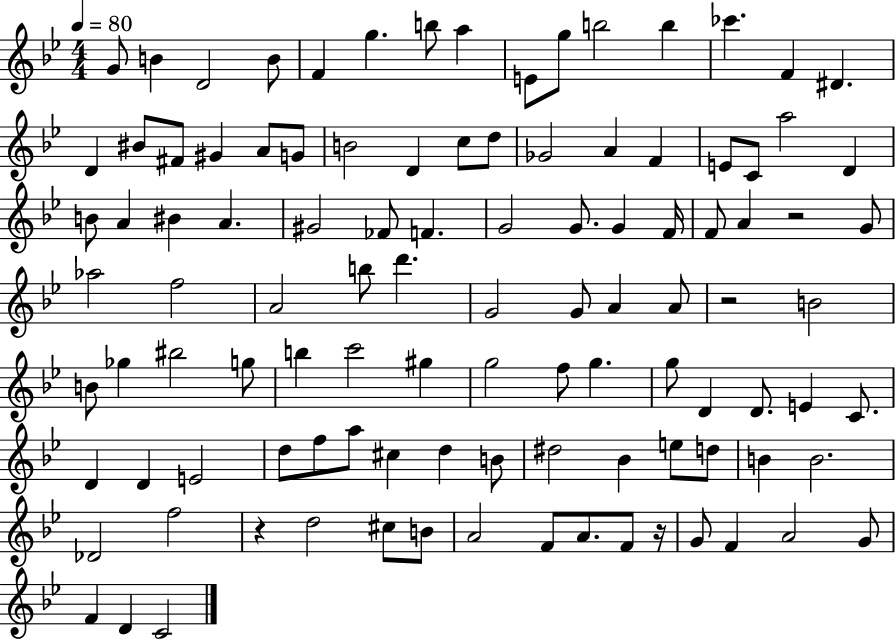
{
  \clef treble
  \numericTimeSignature
  \time 4/4
  \key bes \major
  \tempo 4 = 80
  g'8 b'4 d'2 b'8 | f'4 g''4. b''8 a''4 | e'8 g''8 b''2 b''4 | ces'''4. f'4 dis'4. | \break d'4 bis'8 fis'8 gis'4 a'8 g'8 | b'2 d'4 c''8 d''8 | ges'2 a'4 f'4 | e'8 c'8 a''2 d'4 | \break b'8 a'4 bis'4 a'4. | gis'2 fes'8 f'4. | g'2 g'8. g'4 f'16 | f'8 a'4 r2 g'8 | \break aes''2 f''2 | a'2 b''8 d'''4. | g'2 g'8 a'4 a'8 | r2 b'2 | \break b'8 ges''4 bis''2 g''8 | b''4 c'''2 gis''4 | g''2 f''8 g''4. | g''8 d'4 d'8. e'4 c'8. | \break d'4 d'4 e'2 | d''8 f''8 a''8 cis''4 d''4 b'8 | dis''2 bes'4 e''8 d''8 | b'4 b'2. | \break des'2 f''2 | r4 d''2 cis''8 b'8 | a'2 f'8 a'8. f'8 r16 | g'8 f'4 a'2 g'8 | \break f'4 d'4 c'2 | \bar "|."
}